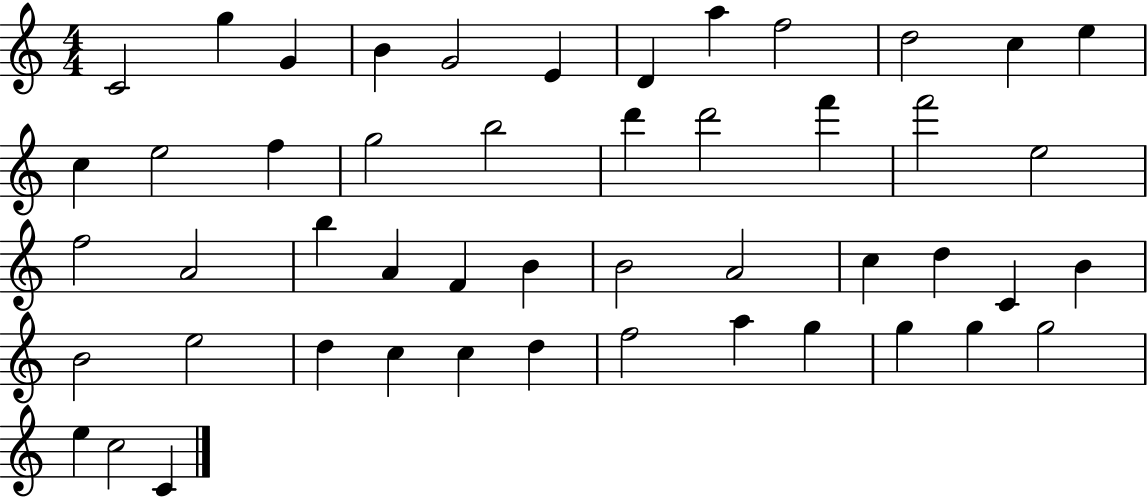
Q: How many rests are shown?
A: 0